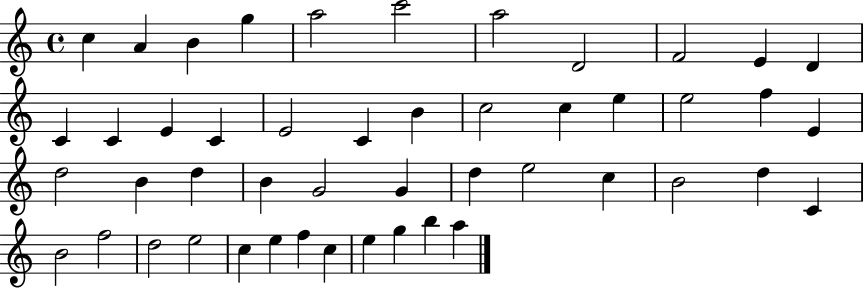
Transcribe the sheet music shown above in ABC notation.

X:1
T:
M:C
L:1/8
K:C
c2 A2 B2 g2 | a4 c'4 | a4 D4 | F4 E2 D2 |
C2 C2 E2 C2 | E4 C2 B2 | c4 c2 e2 | e4 f2 E2 |
d4 B2 d2 | B2 G4 G2 | d2 e4 c2 | B4 d2 C2 |
B4 f4 | d4 e4 | c2 e2 f2 c2 | e2 g2 b2 a2 |]